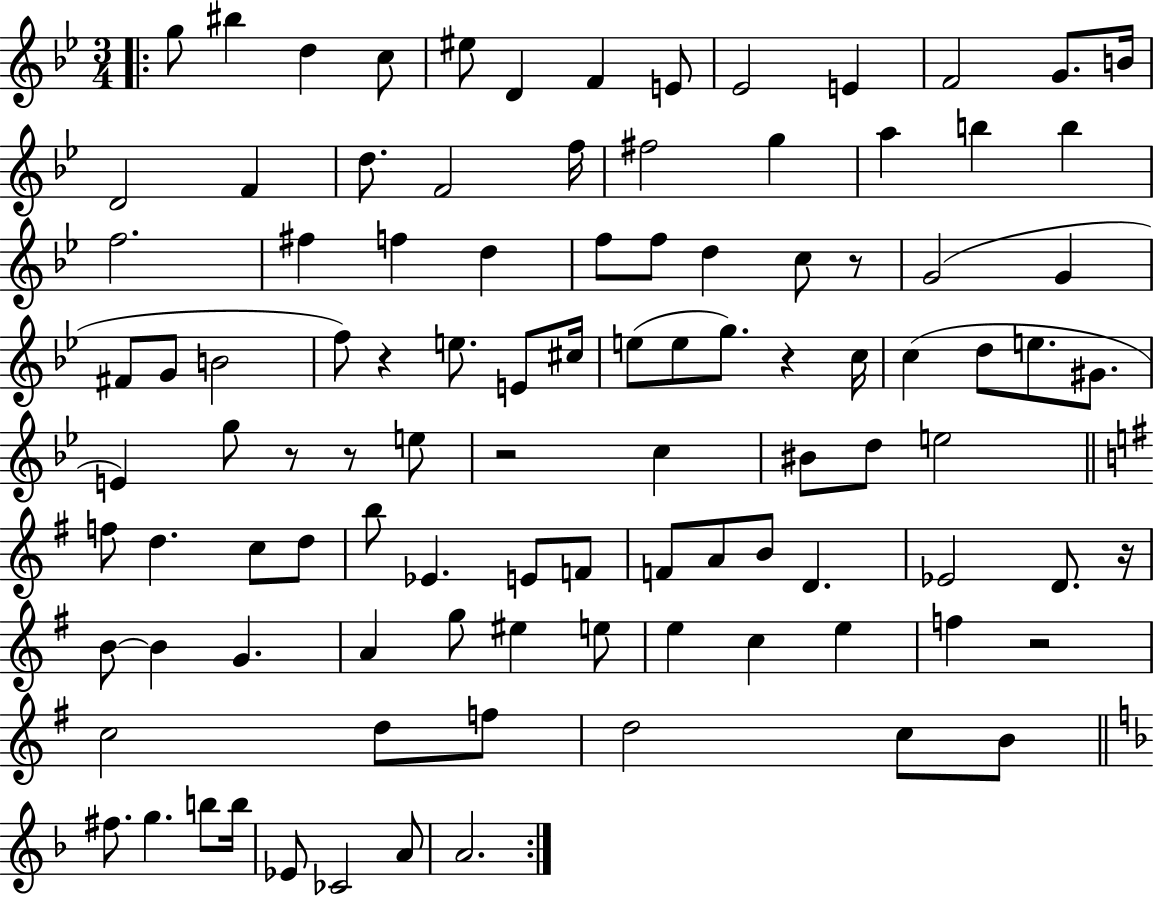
G5/e B#5/q D5/q C5/e E#5/e D4/q F4/q E4/e Eb4/h E4/q F4/h G4/e. B4/s D4/h F4/q D5/e. F4/h F5/s F#5/h G5/q A5/q B5/q B5/q F5/h. F#5/q F5/q D5/q F5/e F5/e D5/q C5/e R/e G4/h G4/q F#4/e G4/e B4/h F5/e R/q E5/e. E4/e C#5/s E5/e E5/e G5/e. R/q C5/s C5/q D5/e E5/e. G#4/e. E4/q G5/e R/e R/e E5/e R/h C5/q B#4/e D5/e E5/h F5/e D5/q. C5/e D5/e B5/e Eb4/q. E4/e F4/e F4/e A4/e B4/e D4/q. Eb4/h D4/e. R/s B4/e B4/q G4/q. A4/q G5/e E#5/q E5/e E5/q C5/q E5/q F5/q R/h C5/h D5/e F5/e D5/h C5/e B4/e F#5/e. G5/q. B5/e B5/s Eb4/e Cb4/h A4/e A4/h.